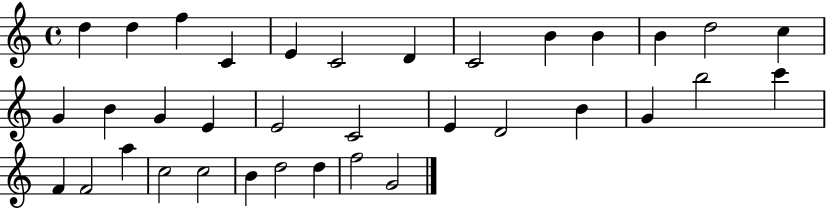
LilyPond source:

{
  \clef treble
  \time 4/4
  \defaultTimeSignature
  \key c \major
  d''4 d''4 f''4 c'4 | e'4 c'2 d'4 | c'2 b'4 b'4 | b'4 d''2 c''4 | \break g'4 b'4 g'4 e'4 | e'2 c'2 | e'4 d'2 b'4 | g'4 b''2 c'''4 | \break f'4 f'2 a''4 | c''2 c''2 | b'4 d''2 d''4 | f''2 g'2 | \break \bar "|."
}